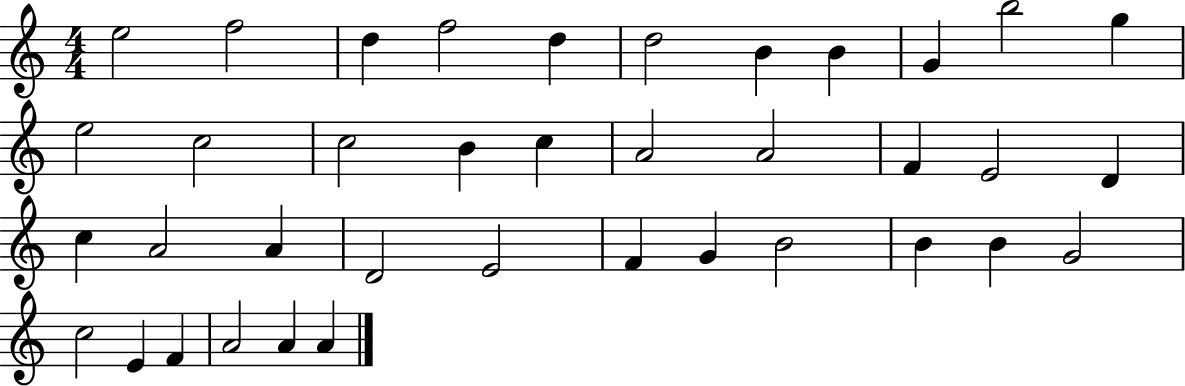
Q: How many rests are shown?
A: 0